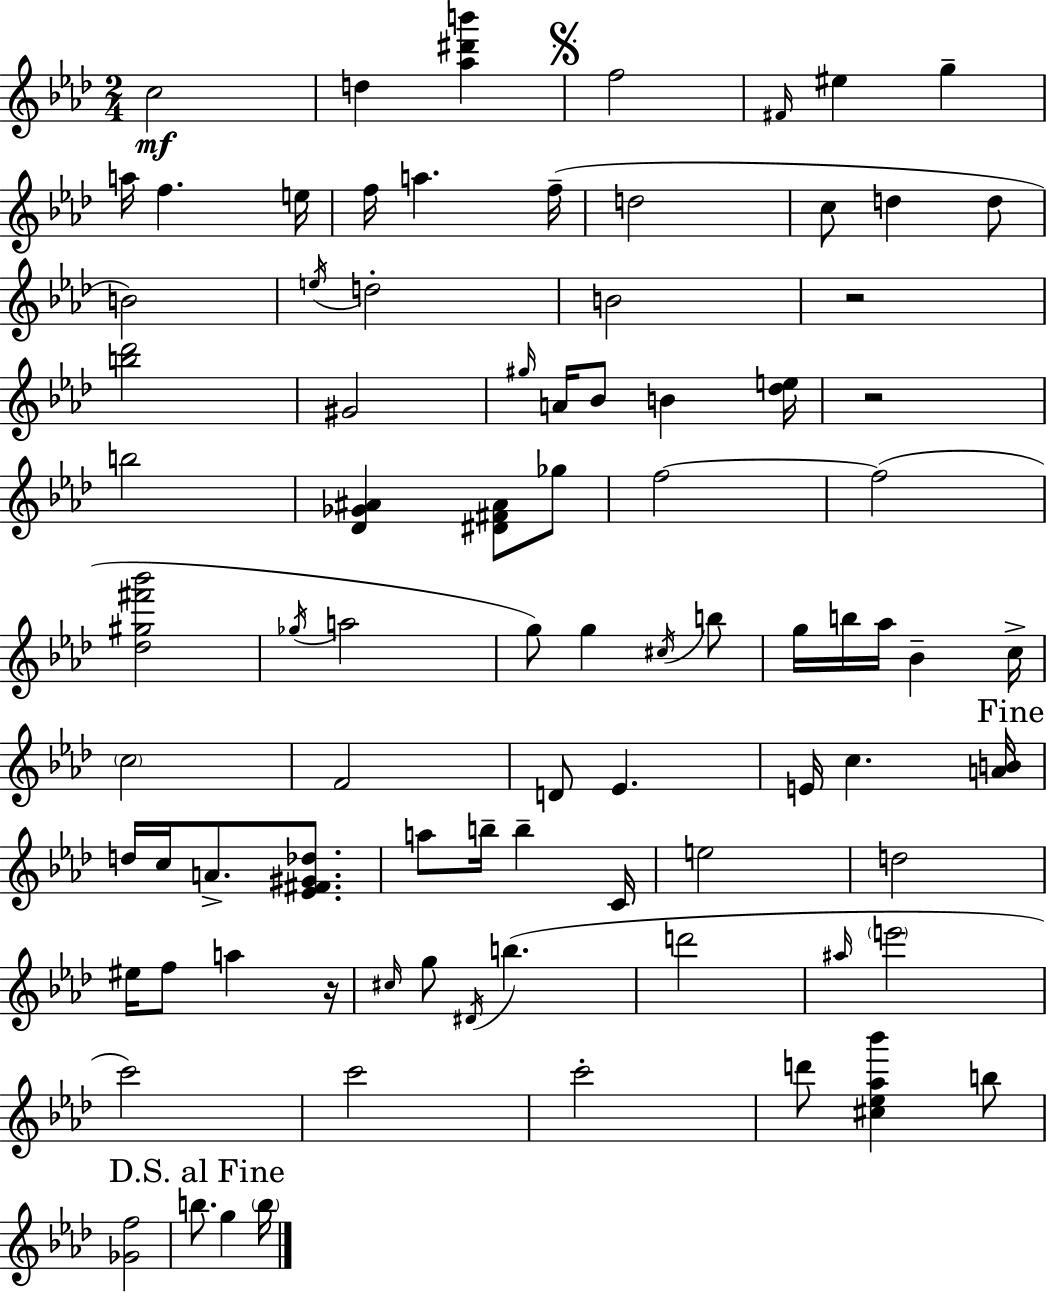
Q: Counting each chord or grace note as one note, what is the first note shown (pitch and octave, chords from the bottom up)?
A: C5